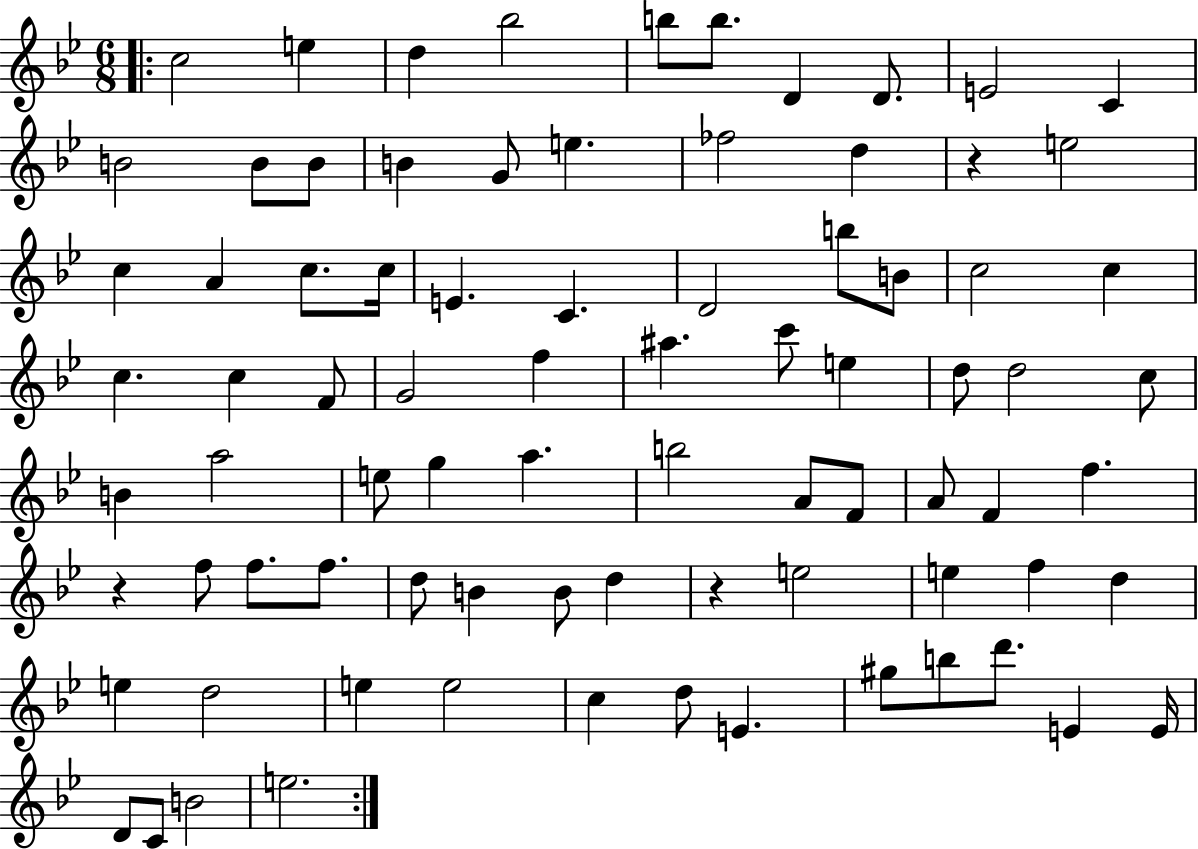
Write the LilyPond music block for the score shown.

{
  \clef treble
  \numericTimeSignature
  \time 6/8
  \key bes \major
  \repeat volta 2 { \bar ".|:" c''2 e''4 | d''4 bes''2 | b''8 b''8. d'4 d'8. | e'2 c'4 | \break b'2 b'8 b'8 | b'4 g'8 e''4. | fes''2 d''4 | r4 e''2 | \break c''4 a'4 c''8. c''16 | e'4. c'4. | d'2 b''8 b'8 | c''2 c''4 | \break c''4. c''4 f'8 | g'2 f''4 | ais''4. c'''8 e''4 | d''8 d''2 c''8 | \break b'4 a''2 | e''8 g''4 a''4. | b''2 a'8 f'8 | a'8 f'4 f''4. | \break r4 f''8 f''8. f''8. | d''8 b'4 b'8 d''4 | r4 e''2 | e''4 f''4 d''4 | \break e''4 d''2 | e''4 e''2 | c''4 d''8 e'4. | gis''8 b''8 d'''8. e'4 e'16 | \break d'8 c'8 b'2 | e''2. | }
}